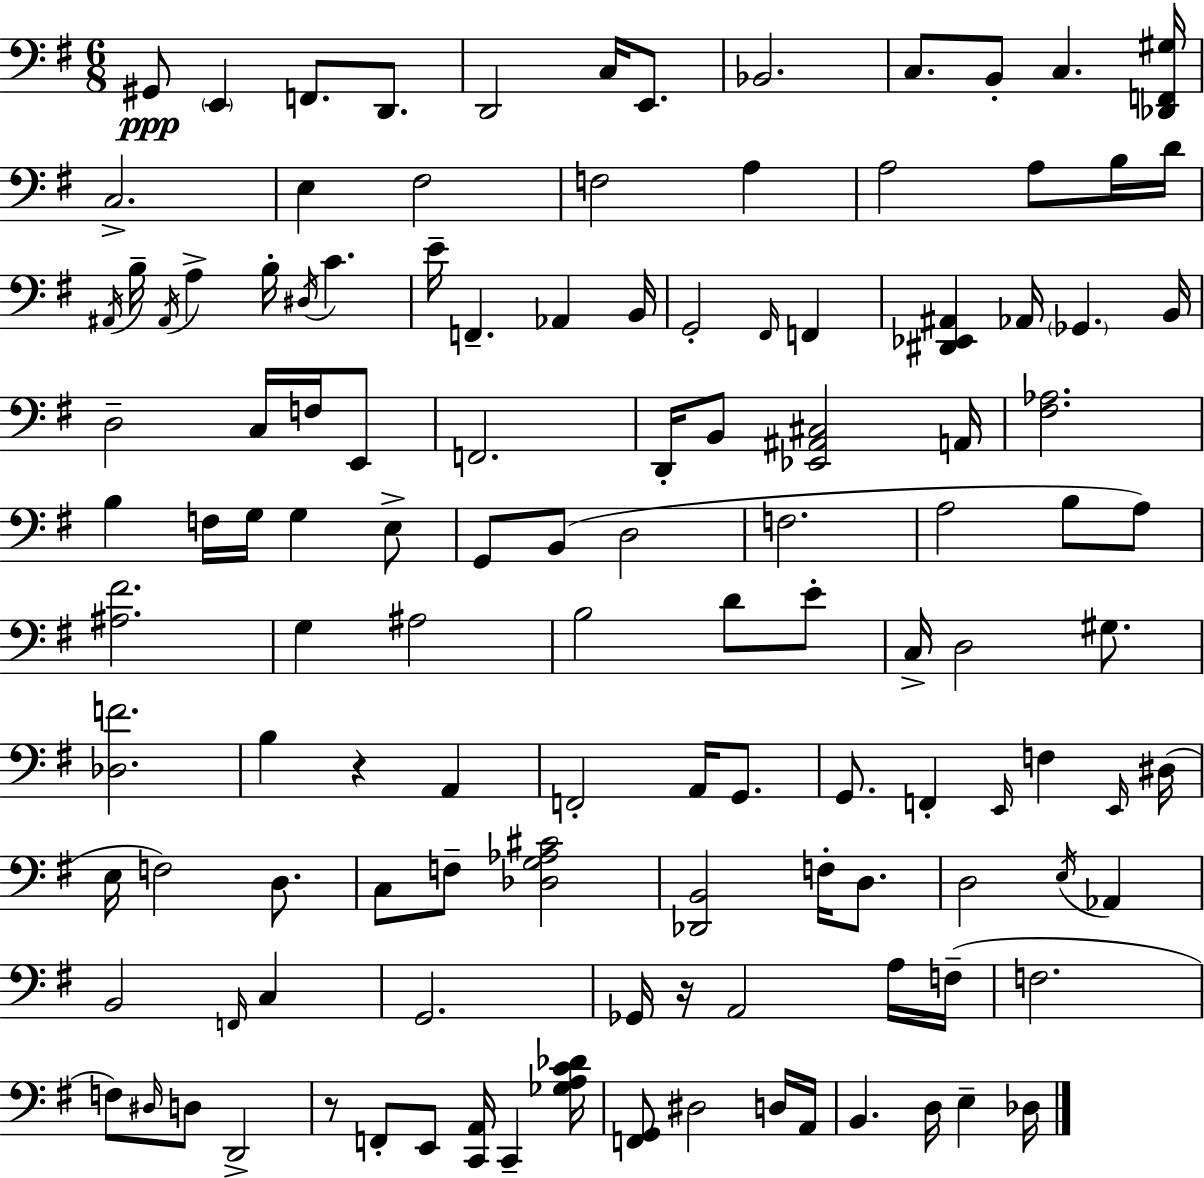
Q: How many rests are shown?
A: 3